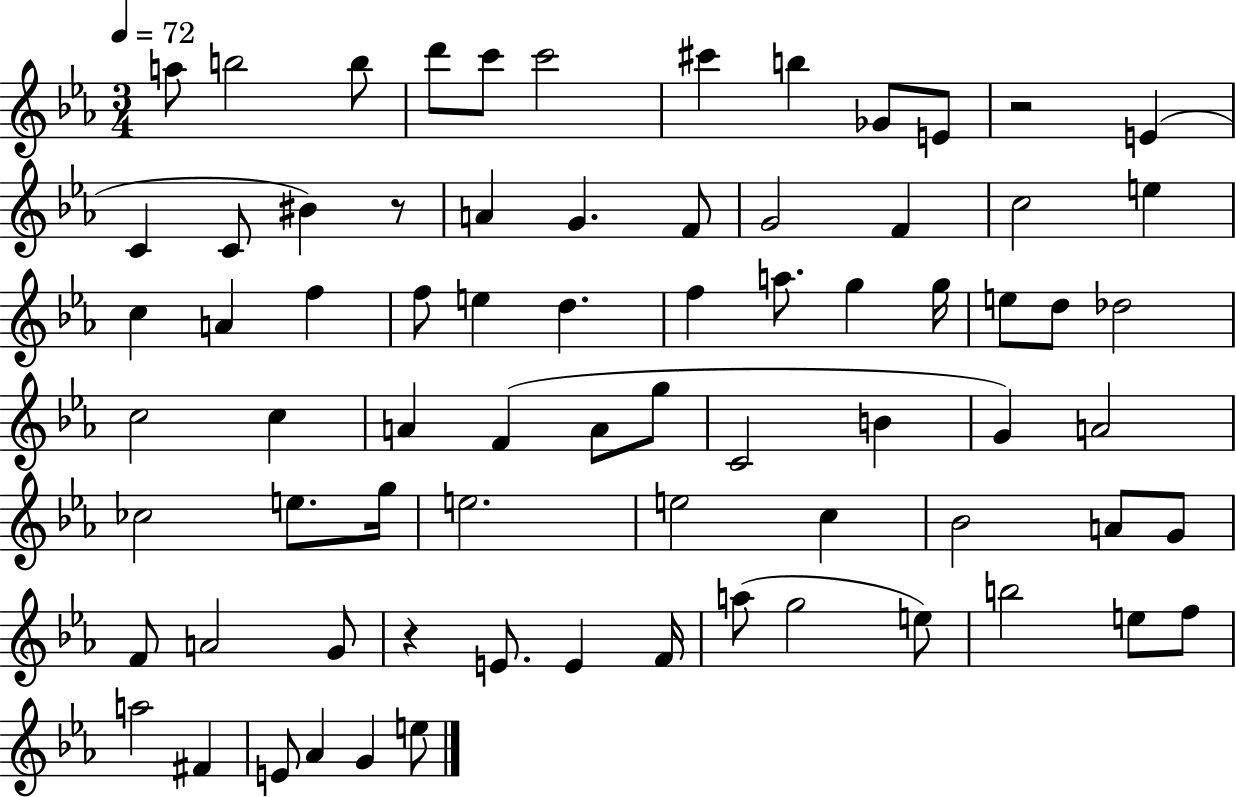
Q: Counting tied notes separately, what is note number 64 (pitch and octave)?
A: E5